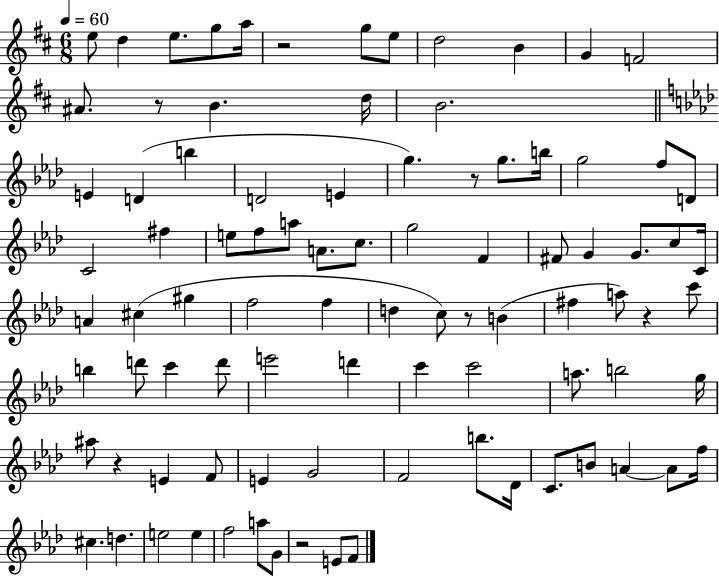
E5/e D5/q E5/e. G5/e A5/s R/h G5/e E5/e D5/h B4/q G4/q F4/h A#4/e. R/e B4/q. D5/s B4/h. E4/q D4/q B5/q D4/h E4/q G5/q. R/e G5/e. B5/s G5/h F5/e D4/e C4/h F#5/q E5/e F5/e A5/e A4/e. C5/e. G5/h F4/q F#4/e G4/q G4/e. C5/e C4/s A4/q C#5/q G#5/q F5/h F5/q D5/q C5/e R/e B4/q F#5/q A5/e R/q C6/e B5/q D6/e C6/q D6/e E6/h D6/q C6/q C6/h A5/e. B5/h G5/s A#5/e R/q E4/q F4/e E4/q G4/h F4/h B5/e. Db4/s C4/e. B4/e A4/q A4/e F5/s C#5/q. D5/q. E5/h E5/q F5/h A5/e G4/e R/h E4/e F4/e